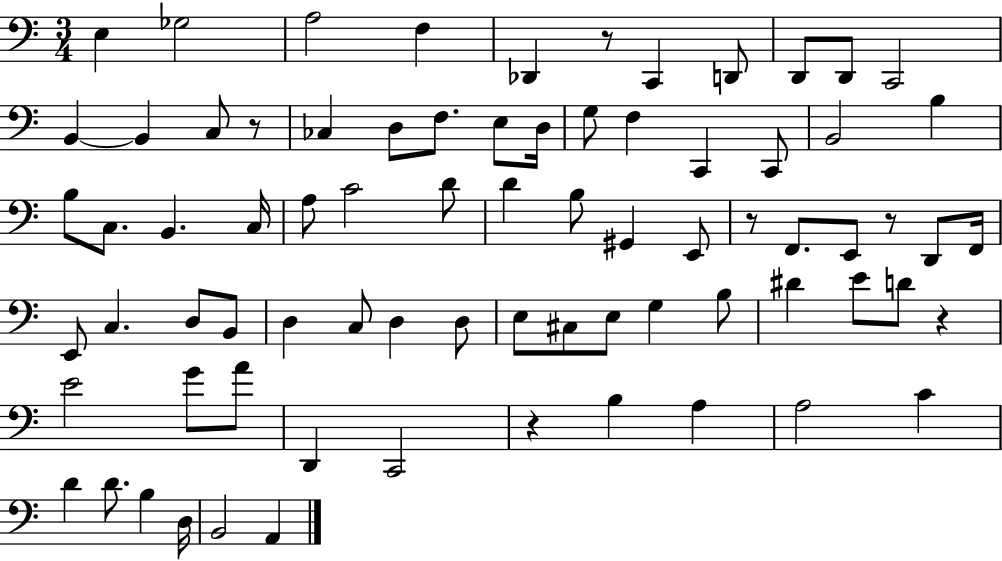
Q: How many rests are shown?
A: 6